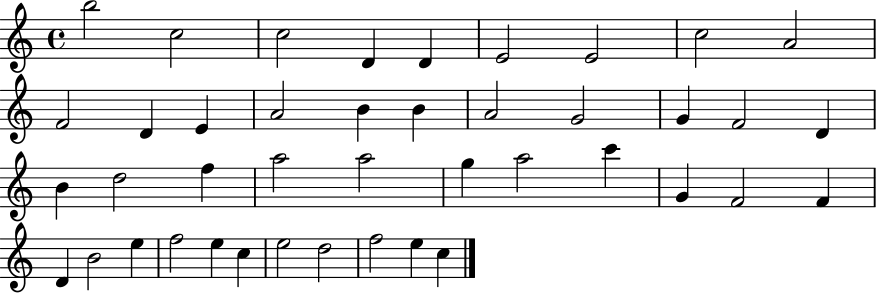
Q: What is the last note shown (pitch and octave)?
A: C5